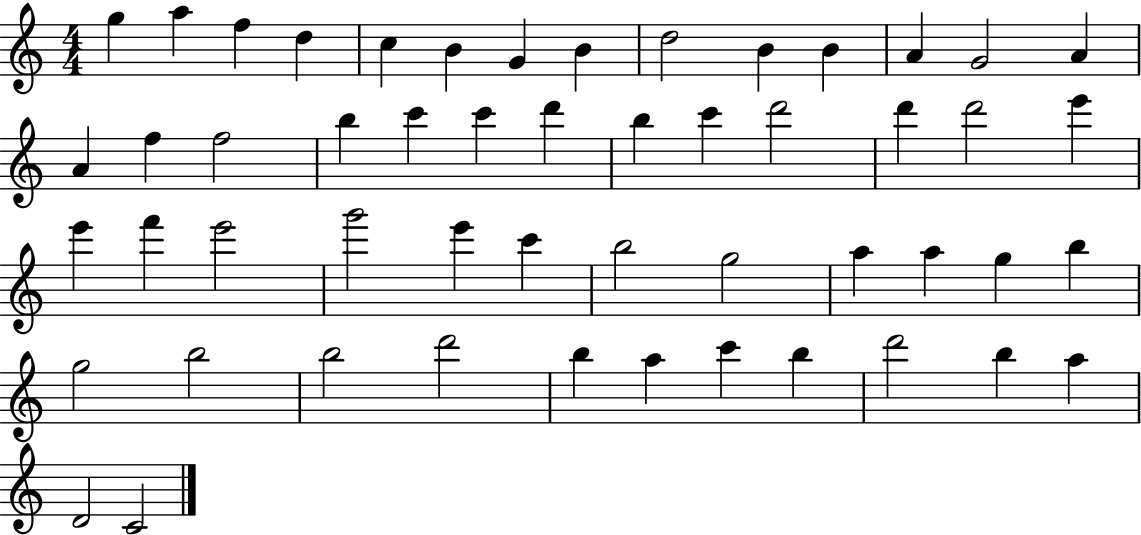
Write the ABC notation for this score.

X:1
T:
M:4/4
L:1/8
K:C
g2 a2 f2 d2 | c2 B2 G2 B2 | d4 B2 B2 | A2 G4 A2 |
A2 f2 f4 | b2 c'2 c'2 d'2 | b2 c'2 d'4 | d'2 d'4 e'2 |
e'2 f'2 e'4 | g'4 e'2 c'2 | b4 g4 | a2 a2 g2 b2 |
g4 b4 | b4 d'4 | b2 a2 c'2 b2 | d'4 b2 a2 |
D4 C4 |]